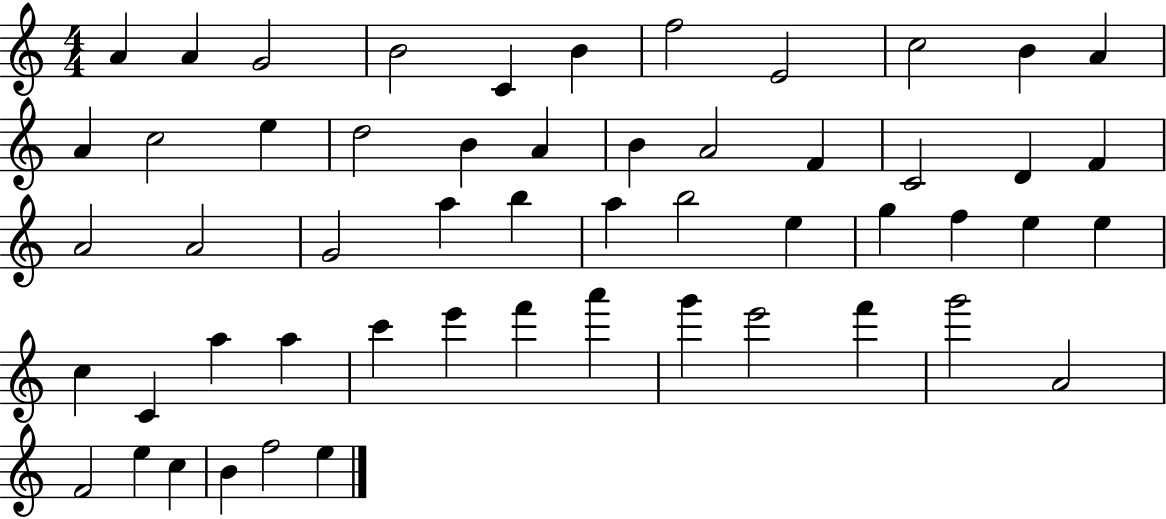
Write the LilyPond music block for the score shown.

{
  \clef treble
  \numericTimeSignature
  \time 4/4
  \key c \major
  a'4 a'4 g'2 | b'2 c'4 b'4 | f''2 e'2 | c''2 b'4 a'4 | \break a'4 c''2 e''4 | d''2 b'4 a'4 | b'4 a'2 f'4 | c'2 d'4 f'4 | \break a'2 a'2 | g'2 a''4 b''4 | a''4 b''2 e''4 | g''4 f''4 e''4 e''4 | \break c''4 c'4 a''4 a''4 | c'''4 e'''4 f'''4 a'''4 | g'''4 e'''2 f'''4 | g'''2 a'2 | \break f'2 e''4 c''4 | b'4 f''2 e''4 | \bar "|."
}